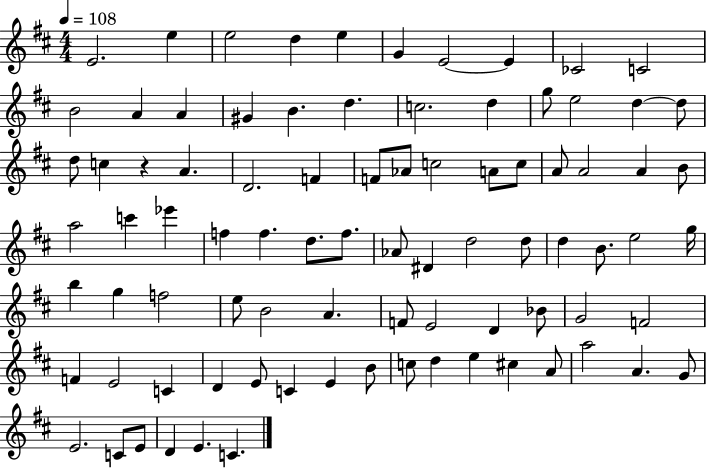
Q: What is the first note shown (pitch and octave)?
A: E4